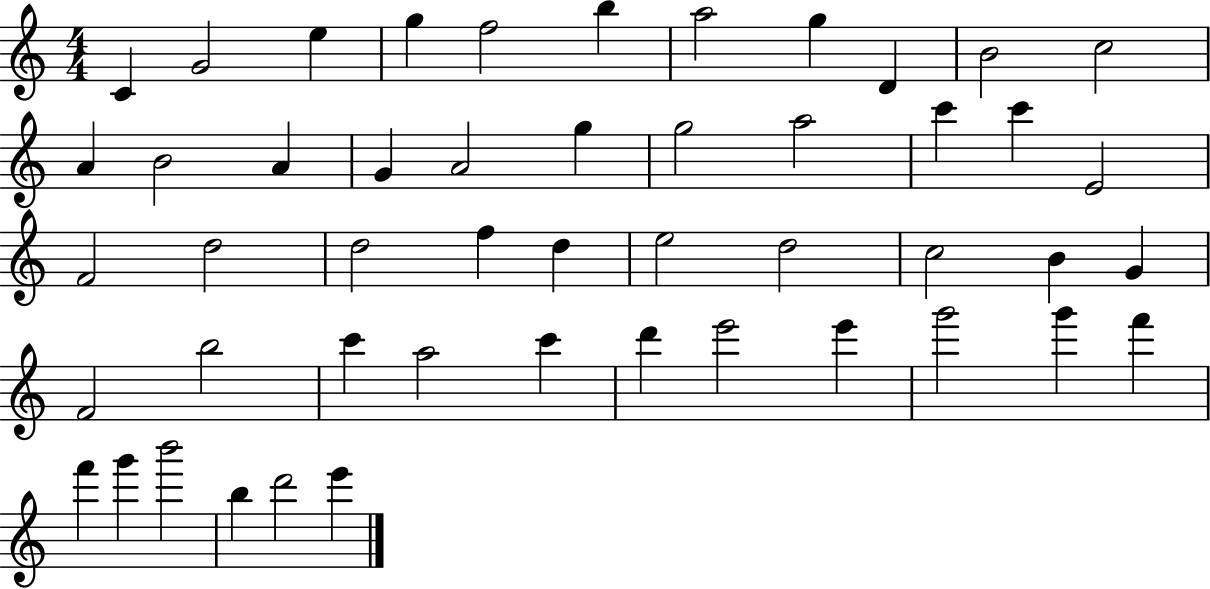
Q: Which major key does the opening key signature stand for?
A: C major